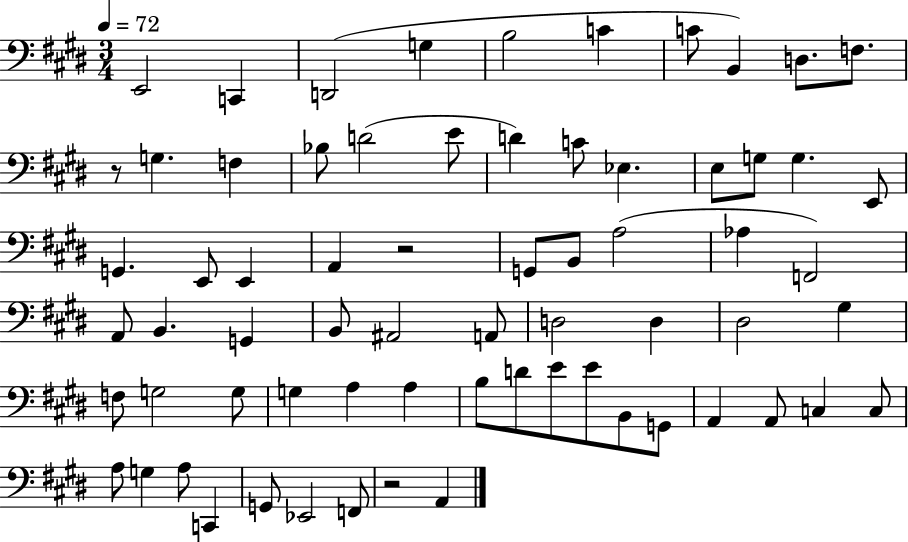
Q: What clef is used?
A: bass